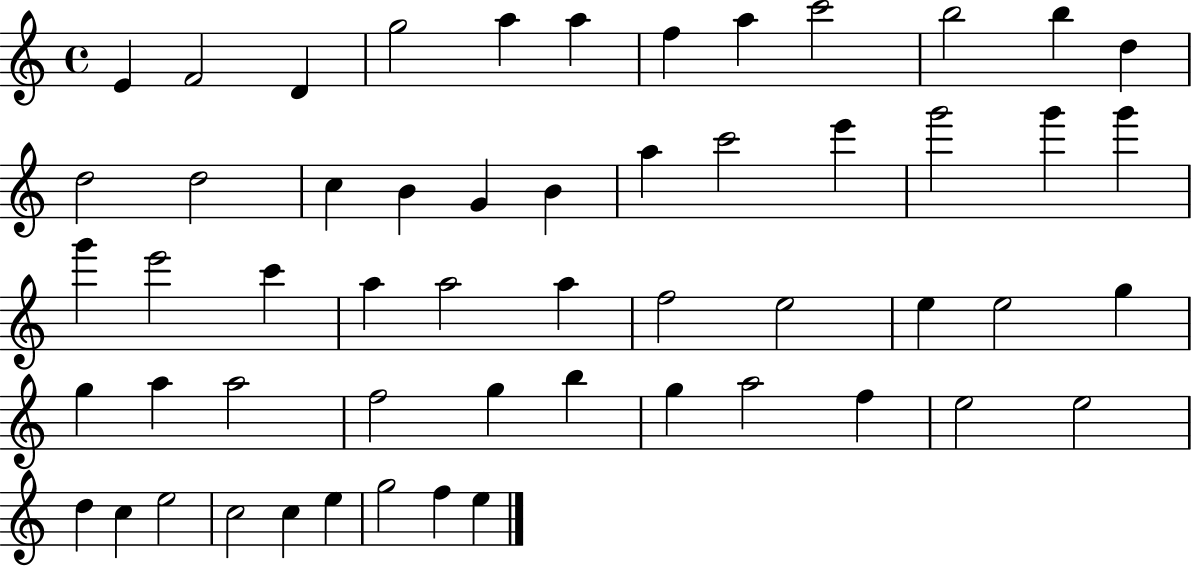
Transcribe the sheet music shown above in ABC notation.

X:1
T:
M:C
L:1/8
K:C
E2 F4 D2 | g4 a2 a2 | f2 a2 c'4 | b4 b2 d2 |
d4 d4 | c2 B2 G2 B2 | a2 c'4 e'2 | g'4 g'2 g'2 |
g'2 e'4 c'2 | a2 a4 a2 | f4 e4 | e2 e4 g2 |
g2 a2 a4 | f4 g2 b2 | g2 a4 f2 | e4 e4 |
d2 c2 e4 | c4 c2 e2 | g4 f2 e2 |]